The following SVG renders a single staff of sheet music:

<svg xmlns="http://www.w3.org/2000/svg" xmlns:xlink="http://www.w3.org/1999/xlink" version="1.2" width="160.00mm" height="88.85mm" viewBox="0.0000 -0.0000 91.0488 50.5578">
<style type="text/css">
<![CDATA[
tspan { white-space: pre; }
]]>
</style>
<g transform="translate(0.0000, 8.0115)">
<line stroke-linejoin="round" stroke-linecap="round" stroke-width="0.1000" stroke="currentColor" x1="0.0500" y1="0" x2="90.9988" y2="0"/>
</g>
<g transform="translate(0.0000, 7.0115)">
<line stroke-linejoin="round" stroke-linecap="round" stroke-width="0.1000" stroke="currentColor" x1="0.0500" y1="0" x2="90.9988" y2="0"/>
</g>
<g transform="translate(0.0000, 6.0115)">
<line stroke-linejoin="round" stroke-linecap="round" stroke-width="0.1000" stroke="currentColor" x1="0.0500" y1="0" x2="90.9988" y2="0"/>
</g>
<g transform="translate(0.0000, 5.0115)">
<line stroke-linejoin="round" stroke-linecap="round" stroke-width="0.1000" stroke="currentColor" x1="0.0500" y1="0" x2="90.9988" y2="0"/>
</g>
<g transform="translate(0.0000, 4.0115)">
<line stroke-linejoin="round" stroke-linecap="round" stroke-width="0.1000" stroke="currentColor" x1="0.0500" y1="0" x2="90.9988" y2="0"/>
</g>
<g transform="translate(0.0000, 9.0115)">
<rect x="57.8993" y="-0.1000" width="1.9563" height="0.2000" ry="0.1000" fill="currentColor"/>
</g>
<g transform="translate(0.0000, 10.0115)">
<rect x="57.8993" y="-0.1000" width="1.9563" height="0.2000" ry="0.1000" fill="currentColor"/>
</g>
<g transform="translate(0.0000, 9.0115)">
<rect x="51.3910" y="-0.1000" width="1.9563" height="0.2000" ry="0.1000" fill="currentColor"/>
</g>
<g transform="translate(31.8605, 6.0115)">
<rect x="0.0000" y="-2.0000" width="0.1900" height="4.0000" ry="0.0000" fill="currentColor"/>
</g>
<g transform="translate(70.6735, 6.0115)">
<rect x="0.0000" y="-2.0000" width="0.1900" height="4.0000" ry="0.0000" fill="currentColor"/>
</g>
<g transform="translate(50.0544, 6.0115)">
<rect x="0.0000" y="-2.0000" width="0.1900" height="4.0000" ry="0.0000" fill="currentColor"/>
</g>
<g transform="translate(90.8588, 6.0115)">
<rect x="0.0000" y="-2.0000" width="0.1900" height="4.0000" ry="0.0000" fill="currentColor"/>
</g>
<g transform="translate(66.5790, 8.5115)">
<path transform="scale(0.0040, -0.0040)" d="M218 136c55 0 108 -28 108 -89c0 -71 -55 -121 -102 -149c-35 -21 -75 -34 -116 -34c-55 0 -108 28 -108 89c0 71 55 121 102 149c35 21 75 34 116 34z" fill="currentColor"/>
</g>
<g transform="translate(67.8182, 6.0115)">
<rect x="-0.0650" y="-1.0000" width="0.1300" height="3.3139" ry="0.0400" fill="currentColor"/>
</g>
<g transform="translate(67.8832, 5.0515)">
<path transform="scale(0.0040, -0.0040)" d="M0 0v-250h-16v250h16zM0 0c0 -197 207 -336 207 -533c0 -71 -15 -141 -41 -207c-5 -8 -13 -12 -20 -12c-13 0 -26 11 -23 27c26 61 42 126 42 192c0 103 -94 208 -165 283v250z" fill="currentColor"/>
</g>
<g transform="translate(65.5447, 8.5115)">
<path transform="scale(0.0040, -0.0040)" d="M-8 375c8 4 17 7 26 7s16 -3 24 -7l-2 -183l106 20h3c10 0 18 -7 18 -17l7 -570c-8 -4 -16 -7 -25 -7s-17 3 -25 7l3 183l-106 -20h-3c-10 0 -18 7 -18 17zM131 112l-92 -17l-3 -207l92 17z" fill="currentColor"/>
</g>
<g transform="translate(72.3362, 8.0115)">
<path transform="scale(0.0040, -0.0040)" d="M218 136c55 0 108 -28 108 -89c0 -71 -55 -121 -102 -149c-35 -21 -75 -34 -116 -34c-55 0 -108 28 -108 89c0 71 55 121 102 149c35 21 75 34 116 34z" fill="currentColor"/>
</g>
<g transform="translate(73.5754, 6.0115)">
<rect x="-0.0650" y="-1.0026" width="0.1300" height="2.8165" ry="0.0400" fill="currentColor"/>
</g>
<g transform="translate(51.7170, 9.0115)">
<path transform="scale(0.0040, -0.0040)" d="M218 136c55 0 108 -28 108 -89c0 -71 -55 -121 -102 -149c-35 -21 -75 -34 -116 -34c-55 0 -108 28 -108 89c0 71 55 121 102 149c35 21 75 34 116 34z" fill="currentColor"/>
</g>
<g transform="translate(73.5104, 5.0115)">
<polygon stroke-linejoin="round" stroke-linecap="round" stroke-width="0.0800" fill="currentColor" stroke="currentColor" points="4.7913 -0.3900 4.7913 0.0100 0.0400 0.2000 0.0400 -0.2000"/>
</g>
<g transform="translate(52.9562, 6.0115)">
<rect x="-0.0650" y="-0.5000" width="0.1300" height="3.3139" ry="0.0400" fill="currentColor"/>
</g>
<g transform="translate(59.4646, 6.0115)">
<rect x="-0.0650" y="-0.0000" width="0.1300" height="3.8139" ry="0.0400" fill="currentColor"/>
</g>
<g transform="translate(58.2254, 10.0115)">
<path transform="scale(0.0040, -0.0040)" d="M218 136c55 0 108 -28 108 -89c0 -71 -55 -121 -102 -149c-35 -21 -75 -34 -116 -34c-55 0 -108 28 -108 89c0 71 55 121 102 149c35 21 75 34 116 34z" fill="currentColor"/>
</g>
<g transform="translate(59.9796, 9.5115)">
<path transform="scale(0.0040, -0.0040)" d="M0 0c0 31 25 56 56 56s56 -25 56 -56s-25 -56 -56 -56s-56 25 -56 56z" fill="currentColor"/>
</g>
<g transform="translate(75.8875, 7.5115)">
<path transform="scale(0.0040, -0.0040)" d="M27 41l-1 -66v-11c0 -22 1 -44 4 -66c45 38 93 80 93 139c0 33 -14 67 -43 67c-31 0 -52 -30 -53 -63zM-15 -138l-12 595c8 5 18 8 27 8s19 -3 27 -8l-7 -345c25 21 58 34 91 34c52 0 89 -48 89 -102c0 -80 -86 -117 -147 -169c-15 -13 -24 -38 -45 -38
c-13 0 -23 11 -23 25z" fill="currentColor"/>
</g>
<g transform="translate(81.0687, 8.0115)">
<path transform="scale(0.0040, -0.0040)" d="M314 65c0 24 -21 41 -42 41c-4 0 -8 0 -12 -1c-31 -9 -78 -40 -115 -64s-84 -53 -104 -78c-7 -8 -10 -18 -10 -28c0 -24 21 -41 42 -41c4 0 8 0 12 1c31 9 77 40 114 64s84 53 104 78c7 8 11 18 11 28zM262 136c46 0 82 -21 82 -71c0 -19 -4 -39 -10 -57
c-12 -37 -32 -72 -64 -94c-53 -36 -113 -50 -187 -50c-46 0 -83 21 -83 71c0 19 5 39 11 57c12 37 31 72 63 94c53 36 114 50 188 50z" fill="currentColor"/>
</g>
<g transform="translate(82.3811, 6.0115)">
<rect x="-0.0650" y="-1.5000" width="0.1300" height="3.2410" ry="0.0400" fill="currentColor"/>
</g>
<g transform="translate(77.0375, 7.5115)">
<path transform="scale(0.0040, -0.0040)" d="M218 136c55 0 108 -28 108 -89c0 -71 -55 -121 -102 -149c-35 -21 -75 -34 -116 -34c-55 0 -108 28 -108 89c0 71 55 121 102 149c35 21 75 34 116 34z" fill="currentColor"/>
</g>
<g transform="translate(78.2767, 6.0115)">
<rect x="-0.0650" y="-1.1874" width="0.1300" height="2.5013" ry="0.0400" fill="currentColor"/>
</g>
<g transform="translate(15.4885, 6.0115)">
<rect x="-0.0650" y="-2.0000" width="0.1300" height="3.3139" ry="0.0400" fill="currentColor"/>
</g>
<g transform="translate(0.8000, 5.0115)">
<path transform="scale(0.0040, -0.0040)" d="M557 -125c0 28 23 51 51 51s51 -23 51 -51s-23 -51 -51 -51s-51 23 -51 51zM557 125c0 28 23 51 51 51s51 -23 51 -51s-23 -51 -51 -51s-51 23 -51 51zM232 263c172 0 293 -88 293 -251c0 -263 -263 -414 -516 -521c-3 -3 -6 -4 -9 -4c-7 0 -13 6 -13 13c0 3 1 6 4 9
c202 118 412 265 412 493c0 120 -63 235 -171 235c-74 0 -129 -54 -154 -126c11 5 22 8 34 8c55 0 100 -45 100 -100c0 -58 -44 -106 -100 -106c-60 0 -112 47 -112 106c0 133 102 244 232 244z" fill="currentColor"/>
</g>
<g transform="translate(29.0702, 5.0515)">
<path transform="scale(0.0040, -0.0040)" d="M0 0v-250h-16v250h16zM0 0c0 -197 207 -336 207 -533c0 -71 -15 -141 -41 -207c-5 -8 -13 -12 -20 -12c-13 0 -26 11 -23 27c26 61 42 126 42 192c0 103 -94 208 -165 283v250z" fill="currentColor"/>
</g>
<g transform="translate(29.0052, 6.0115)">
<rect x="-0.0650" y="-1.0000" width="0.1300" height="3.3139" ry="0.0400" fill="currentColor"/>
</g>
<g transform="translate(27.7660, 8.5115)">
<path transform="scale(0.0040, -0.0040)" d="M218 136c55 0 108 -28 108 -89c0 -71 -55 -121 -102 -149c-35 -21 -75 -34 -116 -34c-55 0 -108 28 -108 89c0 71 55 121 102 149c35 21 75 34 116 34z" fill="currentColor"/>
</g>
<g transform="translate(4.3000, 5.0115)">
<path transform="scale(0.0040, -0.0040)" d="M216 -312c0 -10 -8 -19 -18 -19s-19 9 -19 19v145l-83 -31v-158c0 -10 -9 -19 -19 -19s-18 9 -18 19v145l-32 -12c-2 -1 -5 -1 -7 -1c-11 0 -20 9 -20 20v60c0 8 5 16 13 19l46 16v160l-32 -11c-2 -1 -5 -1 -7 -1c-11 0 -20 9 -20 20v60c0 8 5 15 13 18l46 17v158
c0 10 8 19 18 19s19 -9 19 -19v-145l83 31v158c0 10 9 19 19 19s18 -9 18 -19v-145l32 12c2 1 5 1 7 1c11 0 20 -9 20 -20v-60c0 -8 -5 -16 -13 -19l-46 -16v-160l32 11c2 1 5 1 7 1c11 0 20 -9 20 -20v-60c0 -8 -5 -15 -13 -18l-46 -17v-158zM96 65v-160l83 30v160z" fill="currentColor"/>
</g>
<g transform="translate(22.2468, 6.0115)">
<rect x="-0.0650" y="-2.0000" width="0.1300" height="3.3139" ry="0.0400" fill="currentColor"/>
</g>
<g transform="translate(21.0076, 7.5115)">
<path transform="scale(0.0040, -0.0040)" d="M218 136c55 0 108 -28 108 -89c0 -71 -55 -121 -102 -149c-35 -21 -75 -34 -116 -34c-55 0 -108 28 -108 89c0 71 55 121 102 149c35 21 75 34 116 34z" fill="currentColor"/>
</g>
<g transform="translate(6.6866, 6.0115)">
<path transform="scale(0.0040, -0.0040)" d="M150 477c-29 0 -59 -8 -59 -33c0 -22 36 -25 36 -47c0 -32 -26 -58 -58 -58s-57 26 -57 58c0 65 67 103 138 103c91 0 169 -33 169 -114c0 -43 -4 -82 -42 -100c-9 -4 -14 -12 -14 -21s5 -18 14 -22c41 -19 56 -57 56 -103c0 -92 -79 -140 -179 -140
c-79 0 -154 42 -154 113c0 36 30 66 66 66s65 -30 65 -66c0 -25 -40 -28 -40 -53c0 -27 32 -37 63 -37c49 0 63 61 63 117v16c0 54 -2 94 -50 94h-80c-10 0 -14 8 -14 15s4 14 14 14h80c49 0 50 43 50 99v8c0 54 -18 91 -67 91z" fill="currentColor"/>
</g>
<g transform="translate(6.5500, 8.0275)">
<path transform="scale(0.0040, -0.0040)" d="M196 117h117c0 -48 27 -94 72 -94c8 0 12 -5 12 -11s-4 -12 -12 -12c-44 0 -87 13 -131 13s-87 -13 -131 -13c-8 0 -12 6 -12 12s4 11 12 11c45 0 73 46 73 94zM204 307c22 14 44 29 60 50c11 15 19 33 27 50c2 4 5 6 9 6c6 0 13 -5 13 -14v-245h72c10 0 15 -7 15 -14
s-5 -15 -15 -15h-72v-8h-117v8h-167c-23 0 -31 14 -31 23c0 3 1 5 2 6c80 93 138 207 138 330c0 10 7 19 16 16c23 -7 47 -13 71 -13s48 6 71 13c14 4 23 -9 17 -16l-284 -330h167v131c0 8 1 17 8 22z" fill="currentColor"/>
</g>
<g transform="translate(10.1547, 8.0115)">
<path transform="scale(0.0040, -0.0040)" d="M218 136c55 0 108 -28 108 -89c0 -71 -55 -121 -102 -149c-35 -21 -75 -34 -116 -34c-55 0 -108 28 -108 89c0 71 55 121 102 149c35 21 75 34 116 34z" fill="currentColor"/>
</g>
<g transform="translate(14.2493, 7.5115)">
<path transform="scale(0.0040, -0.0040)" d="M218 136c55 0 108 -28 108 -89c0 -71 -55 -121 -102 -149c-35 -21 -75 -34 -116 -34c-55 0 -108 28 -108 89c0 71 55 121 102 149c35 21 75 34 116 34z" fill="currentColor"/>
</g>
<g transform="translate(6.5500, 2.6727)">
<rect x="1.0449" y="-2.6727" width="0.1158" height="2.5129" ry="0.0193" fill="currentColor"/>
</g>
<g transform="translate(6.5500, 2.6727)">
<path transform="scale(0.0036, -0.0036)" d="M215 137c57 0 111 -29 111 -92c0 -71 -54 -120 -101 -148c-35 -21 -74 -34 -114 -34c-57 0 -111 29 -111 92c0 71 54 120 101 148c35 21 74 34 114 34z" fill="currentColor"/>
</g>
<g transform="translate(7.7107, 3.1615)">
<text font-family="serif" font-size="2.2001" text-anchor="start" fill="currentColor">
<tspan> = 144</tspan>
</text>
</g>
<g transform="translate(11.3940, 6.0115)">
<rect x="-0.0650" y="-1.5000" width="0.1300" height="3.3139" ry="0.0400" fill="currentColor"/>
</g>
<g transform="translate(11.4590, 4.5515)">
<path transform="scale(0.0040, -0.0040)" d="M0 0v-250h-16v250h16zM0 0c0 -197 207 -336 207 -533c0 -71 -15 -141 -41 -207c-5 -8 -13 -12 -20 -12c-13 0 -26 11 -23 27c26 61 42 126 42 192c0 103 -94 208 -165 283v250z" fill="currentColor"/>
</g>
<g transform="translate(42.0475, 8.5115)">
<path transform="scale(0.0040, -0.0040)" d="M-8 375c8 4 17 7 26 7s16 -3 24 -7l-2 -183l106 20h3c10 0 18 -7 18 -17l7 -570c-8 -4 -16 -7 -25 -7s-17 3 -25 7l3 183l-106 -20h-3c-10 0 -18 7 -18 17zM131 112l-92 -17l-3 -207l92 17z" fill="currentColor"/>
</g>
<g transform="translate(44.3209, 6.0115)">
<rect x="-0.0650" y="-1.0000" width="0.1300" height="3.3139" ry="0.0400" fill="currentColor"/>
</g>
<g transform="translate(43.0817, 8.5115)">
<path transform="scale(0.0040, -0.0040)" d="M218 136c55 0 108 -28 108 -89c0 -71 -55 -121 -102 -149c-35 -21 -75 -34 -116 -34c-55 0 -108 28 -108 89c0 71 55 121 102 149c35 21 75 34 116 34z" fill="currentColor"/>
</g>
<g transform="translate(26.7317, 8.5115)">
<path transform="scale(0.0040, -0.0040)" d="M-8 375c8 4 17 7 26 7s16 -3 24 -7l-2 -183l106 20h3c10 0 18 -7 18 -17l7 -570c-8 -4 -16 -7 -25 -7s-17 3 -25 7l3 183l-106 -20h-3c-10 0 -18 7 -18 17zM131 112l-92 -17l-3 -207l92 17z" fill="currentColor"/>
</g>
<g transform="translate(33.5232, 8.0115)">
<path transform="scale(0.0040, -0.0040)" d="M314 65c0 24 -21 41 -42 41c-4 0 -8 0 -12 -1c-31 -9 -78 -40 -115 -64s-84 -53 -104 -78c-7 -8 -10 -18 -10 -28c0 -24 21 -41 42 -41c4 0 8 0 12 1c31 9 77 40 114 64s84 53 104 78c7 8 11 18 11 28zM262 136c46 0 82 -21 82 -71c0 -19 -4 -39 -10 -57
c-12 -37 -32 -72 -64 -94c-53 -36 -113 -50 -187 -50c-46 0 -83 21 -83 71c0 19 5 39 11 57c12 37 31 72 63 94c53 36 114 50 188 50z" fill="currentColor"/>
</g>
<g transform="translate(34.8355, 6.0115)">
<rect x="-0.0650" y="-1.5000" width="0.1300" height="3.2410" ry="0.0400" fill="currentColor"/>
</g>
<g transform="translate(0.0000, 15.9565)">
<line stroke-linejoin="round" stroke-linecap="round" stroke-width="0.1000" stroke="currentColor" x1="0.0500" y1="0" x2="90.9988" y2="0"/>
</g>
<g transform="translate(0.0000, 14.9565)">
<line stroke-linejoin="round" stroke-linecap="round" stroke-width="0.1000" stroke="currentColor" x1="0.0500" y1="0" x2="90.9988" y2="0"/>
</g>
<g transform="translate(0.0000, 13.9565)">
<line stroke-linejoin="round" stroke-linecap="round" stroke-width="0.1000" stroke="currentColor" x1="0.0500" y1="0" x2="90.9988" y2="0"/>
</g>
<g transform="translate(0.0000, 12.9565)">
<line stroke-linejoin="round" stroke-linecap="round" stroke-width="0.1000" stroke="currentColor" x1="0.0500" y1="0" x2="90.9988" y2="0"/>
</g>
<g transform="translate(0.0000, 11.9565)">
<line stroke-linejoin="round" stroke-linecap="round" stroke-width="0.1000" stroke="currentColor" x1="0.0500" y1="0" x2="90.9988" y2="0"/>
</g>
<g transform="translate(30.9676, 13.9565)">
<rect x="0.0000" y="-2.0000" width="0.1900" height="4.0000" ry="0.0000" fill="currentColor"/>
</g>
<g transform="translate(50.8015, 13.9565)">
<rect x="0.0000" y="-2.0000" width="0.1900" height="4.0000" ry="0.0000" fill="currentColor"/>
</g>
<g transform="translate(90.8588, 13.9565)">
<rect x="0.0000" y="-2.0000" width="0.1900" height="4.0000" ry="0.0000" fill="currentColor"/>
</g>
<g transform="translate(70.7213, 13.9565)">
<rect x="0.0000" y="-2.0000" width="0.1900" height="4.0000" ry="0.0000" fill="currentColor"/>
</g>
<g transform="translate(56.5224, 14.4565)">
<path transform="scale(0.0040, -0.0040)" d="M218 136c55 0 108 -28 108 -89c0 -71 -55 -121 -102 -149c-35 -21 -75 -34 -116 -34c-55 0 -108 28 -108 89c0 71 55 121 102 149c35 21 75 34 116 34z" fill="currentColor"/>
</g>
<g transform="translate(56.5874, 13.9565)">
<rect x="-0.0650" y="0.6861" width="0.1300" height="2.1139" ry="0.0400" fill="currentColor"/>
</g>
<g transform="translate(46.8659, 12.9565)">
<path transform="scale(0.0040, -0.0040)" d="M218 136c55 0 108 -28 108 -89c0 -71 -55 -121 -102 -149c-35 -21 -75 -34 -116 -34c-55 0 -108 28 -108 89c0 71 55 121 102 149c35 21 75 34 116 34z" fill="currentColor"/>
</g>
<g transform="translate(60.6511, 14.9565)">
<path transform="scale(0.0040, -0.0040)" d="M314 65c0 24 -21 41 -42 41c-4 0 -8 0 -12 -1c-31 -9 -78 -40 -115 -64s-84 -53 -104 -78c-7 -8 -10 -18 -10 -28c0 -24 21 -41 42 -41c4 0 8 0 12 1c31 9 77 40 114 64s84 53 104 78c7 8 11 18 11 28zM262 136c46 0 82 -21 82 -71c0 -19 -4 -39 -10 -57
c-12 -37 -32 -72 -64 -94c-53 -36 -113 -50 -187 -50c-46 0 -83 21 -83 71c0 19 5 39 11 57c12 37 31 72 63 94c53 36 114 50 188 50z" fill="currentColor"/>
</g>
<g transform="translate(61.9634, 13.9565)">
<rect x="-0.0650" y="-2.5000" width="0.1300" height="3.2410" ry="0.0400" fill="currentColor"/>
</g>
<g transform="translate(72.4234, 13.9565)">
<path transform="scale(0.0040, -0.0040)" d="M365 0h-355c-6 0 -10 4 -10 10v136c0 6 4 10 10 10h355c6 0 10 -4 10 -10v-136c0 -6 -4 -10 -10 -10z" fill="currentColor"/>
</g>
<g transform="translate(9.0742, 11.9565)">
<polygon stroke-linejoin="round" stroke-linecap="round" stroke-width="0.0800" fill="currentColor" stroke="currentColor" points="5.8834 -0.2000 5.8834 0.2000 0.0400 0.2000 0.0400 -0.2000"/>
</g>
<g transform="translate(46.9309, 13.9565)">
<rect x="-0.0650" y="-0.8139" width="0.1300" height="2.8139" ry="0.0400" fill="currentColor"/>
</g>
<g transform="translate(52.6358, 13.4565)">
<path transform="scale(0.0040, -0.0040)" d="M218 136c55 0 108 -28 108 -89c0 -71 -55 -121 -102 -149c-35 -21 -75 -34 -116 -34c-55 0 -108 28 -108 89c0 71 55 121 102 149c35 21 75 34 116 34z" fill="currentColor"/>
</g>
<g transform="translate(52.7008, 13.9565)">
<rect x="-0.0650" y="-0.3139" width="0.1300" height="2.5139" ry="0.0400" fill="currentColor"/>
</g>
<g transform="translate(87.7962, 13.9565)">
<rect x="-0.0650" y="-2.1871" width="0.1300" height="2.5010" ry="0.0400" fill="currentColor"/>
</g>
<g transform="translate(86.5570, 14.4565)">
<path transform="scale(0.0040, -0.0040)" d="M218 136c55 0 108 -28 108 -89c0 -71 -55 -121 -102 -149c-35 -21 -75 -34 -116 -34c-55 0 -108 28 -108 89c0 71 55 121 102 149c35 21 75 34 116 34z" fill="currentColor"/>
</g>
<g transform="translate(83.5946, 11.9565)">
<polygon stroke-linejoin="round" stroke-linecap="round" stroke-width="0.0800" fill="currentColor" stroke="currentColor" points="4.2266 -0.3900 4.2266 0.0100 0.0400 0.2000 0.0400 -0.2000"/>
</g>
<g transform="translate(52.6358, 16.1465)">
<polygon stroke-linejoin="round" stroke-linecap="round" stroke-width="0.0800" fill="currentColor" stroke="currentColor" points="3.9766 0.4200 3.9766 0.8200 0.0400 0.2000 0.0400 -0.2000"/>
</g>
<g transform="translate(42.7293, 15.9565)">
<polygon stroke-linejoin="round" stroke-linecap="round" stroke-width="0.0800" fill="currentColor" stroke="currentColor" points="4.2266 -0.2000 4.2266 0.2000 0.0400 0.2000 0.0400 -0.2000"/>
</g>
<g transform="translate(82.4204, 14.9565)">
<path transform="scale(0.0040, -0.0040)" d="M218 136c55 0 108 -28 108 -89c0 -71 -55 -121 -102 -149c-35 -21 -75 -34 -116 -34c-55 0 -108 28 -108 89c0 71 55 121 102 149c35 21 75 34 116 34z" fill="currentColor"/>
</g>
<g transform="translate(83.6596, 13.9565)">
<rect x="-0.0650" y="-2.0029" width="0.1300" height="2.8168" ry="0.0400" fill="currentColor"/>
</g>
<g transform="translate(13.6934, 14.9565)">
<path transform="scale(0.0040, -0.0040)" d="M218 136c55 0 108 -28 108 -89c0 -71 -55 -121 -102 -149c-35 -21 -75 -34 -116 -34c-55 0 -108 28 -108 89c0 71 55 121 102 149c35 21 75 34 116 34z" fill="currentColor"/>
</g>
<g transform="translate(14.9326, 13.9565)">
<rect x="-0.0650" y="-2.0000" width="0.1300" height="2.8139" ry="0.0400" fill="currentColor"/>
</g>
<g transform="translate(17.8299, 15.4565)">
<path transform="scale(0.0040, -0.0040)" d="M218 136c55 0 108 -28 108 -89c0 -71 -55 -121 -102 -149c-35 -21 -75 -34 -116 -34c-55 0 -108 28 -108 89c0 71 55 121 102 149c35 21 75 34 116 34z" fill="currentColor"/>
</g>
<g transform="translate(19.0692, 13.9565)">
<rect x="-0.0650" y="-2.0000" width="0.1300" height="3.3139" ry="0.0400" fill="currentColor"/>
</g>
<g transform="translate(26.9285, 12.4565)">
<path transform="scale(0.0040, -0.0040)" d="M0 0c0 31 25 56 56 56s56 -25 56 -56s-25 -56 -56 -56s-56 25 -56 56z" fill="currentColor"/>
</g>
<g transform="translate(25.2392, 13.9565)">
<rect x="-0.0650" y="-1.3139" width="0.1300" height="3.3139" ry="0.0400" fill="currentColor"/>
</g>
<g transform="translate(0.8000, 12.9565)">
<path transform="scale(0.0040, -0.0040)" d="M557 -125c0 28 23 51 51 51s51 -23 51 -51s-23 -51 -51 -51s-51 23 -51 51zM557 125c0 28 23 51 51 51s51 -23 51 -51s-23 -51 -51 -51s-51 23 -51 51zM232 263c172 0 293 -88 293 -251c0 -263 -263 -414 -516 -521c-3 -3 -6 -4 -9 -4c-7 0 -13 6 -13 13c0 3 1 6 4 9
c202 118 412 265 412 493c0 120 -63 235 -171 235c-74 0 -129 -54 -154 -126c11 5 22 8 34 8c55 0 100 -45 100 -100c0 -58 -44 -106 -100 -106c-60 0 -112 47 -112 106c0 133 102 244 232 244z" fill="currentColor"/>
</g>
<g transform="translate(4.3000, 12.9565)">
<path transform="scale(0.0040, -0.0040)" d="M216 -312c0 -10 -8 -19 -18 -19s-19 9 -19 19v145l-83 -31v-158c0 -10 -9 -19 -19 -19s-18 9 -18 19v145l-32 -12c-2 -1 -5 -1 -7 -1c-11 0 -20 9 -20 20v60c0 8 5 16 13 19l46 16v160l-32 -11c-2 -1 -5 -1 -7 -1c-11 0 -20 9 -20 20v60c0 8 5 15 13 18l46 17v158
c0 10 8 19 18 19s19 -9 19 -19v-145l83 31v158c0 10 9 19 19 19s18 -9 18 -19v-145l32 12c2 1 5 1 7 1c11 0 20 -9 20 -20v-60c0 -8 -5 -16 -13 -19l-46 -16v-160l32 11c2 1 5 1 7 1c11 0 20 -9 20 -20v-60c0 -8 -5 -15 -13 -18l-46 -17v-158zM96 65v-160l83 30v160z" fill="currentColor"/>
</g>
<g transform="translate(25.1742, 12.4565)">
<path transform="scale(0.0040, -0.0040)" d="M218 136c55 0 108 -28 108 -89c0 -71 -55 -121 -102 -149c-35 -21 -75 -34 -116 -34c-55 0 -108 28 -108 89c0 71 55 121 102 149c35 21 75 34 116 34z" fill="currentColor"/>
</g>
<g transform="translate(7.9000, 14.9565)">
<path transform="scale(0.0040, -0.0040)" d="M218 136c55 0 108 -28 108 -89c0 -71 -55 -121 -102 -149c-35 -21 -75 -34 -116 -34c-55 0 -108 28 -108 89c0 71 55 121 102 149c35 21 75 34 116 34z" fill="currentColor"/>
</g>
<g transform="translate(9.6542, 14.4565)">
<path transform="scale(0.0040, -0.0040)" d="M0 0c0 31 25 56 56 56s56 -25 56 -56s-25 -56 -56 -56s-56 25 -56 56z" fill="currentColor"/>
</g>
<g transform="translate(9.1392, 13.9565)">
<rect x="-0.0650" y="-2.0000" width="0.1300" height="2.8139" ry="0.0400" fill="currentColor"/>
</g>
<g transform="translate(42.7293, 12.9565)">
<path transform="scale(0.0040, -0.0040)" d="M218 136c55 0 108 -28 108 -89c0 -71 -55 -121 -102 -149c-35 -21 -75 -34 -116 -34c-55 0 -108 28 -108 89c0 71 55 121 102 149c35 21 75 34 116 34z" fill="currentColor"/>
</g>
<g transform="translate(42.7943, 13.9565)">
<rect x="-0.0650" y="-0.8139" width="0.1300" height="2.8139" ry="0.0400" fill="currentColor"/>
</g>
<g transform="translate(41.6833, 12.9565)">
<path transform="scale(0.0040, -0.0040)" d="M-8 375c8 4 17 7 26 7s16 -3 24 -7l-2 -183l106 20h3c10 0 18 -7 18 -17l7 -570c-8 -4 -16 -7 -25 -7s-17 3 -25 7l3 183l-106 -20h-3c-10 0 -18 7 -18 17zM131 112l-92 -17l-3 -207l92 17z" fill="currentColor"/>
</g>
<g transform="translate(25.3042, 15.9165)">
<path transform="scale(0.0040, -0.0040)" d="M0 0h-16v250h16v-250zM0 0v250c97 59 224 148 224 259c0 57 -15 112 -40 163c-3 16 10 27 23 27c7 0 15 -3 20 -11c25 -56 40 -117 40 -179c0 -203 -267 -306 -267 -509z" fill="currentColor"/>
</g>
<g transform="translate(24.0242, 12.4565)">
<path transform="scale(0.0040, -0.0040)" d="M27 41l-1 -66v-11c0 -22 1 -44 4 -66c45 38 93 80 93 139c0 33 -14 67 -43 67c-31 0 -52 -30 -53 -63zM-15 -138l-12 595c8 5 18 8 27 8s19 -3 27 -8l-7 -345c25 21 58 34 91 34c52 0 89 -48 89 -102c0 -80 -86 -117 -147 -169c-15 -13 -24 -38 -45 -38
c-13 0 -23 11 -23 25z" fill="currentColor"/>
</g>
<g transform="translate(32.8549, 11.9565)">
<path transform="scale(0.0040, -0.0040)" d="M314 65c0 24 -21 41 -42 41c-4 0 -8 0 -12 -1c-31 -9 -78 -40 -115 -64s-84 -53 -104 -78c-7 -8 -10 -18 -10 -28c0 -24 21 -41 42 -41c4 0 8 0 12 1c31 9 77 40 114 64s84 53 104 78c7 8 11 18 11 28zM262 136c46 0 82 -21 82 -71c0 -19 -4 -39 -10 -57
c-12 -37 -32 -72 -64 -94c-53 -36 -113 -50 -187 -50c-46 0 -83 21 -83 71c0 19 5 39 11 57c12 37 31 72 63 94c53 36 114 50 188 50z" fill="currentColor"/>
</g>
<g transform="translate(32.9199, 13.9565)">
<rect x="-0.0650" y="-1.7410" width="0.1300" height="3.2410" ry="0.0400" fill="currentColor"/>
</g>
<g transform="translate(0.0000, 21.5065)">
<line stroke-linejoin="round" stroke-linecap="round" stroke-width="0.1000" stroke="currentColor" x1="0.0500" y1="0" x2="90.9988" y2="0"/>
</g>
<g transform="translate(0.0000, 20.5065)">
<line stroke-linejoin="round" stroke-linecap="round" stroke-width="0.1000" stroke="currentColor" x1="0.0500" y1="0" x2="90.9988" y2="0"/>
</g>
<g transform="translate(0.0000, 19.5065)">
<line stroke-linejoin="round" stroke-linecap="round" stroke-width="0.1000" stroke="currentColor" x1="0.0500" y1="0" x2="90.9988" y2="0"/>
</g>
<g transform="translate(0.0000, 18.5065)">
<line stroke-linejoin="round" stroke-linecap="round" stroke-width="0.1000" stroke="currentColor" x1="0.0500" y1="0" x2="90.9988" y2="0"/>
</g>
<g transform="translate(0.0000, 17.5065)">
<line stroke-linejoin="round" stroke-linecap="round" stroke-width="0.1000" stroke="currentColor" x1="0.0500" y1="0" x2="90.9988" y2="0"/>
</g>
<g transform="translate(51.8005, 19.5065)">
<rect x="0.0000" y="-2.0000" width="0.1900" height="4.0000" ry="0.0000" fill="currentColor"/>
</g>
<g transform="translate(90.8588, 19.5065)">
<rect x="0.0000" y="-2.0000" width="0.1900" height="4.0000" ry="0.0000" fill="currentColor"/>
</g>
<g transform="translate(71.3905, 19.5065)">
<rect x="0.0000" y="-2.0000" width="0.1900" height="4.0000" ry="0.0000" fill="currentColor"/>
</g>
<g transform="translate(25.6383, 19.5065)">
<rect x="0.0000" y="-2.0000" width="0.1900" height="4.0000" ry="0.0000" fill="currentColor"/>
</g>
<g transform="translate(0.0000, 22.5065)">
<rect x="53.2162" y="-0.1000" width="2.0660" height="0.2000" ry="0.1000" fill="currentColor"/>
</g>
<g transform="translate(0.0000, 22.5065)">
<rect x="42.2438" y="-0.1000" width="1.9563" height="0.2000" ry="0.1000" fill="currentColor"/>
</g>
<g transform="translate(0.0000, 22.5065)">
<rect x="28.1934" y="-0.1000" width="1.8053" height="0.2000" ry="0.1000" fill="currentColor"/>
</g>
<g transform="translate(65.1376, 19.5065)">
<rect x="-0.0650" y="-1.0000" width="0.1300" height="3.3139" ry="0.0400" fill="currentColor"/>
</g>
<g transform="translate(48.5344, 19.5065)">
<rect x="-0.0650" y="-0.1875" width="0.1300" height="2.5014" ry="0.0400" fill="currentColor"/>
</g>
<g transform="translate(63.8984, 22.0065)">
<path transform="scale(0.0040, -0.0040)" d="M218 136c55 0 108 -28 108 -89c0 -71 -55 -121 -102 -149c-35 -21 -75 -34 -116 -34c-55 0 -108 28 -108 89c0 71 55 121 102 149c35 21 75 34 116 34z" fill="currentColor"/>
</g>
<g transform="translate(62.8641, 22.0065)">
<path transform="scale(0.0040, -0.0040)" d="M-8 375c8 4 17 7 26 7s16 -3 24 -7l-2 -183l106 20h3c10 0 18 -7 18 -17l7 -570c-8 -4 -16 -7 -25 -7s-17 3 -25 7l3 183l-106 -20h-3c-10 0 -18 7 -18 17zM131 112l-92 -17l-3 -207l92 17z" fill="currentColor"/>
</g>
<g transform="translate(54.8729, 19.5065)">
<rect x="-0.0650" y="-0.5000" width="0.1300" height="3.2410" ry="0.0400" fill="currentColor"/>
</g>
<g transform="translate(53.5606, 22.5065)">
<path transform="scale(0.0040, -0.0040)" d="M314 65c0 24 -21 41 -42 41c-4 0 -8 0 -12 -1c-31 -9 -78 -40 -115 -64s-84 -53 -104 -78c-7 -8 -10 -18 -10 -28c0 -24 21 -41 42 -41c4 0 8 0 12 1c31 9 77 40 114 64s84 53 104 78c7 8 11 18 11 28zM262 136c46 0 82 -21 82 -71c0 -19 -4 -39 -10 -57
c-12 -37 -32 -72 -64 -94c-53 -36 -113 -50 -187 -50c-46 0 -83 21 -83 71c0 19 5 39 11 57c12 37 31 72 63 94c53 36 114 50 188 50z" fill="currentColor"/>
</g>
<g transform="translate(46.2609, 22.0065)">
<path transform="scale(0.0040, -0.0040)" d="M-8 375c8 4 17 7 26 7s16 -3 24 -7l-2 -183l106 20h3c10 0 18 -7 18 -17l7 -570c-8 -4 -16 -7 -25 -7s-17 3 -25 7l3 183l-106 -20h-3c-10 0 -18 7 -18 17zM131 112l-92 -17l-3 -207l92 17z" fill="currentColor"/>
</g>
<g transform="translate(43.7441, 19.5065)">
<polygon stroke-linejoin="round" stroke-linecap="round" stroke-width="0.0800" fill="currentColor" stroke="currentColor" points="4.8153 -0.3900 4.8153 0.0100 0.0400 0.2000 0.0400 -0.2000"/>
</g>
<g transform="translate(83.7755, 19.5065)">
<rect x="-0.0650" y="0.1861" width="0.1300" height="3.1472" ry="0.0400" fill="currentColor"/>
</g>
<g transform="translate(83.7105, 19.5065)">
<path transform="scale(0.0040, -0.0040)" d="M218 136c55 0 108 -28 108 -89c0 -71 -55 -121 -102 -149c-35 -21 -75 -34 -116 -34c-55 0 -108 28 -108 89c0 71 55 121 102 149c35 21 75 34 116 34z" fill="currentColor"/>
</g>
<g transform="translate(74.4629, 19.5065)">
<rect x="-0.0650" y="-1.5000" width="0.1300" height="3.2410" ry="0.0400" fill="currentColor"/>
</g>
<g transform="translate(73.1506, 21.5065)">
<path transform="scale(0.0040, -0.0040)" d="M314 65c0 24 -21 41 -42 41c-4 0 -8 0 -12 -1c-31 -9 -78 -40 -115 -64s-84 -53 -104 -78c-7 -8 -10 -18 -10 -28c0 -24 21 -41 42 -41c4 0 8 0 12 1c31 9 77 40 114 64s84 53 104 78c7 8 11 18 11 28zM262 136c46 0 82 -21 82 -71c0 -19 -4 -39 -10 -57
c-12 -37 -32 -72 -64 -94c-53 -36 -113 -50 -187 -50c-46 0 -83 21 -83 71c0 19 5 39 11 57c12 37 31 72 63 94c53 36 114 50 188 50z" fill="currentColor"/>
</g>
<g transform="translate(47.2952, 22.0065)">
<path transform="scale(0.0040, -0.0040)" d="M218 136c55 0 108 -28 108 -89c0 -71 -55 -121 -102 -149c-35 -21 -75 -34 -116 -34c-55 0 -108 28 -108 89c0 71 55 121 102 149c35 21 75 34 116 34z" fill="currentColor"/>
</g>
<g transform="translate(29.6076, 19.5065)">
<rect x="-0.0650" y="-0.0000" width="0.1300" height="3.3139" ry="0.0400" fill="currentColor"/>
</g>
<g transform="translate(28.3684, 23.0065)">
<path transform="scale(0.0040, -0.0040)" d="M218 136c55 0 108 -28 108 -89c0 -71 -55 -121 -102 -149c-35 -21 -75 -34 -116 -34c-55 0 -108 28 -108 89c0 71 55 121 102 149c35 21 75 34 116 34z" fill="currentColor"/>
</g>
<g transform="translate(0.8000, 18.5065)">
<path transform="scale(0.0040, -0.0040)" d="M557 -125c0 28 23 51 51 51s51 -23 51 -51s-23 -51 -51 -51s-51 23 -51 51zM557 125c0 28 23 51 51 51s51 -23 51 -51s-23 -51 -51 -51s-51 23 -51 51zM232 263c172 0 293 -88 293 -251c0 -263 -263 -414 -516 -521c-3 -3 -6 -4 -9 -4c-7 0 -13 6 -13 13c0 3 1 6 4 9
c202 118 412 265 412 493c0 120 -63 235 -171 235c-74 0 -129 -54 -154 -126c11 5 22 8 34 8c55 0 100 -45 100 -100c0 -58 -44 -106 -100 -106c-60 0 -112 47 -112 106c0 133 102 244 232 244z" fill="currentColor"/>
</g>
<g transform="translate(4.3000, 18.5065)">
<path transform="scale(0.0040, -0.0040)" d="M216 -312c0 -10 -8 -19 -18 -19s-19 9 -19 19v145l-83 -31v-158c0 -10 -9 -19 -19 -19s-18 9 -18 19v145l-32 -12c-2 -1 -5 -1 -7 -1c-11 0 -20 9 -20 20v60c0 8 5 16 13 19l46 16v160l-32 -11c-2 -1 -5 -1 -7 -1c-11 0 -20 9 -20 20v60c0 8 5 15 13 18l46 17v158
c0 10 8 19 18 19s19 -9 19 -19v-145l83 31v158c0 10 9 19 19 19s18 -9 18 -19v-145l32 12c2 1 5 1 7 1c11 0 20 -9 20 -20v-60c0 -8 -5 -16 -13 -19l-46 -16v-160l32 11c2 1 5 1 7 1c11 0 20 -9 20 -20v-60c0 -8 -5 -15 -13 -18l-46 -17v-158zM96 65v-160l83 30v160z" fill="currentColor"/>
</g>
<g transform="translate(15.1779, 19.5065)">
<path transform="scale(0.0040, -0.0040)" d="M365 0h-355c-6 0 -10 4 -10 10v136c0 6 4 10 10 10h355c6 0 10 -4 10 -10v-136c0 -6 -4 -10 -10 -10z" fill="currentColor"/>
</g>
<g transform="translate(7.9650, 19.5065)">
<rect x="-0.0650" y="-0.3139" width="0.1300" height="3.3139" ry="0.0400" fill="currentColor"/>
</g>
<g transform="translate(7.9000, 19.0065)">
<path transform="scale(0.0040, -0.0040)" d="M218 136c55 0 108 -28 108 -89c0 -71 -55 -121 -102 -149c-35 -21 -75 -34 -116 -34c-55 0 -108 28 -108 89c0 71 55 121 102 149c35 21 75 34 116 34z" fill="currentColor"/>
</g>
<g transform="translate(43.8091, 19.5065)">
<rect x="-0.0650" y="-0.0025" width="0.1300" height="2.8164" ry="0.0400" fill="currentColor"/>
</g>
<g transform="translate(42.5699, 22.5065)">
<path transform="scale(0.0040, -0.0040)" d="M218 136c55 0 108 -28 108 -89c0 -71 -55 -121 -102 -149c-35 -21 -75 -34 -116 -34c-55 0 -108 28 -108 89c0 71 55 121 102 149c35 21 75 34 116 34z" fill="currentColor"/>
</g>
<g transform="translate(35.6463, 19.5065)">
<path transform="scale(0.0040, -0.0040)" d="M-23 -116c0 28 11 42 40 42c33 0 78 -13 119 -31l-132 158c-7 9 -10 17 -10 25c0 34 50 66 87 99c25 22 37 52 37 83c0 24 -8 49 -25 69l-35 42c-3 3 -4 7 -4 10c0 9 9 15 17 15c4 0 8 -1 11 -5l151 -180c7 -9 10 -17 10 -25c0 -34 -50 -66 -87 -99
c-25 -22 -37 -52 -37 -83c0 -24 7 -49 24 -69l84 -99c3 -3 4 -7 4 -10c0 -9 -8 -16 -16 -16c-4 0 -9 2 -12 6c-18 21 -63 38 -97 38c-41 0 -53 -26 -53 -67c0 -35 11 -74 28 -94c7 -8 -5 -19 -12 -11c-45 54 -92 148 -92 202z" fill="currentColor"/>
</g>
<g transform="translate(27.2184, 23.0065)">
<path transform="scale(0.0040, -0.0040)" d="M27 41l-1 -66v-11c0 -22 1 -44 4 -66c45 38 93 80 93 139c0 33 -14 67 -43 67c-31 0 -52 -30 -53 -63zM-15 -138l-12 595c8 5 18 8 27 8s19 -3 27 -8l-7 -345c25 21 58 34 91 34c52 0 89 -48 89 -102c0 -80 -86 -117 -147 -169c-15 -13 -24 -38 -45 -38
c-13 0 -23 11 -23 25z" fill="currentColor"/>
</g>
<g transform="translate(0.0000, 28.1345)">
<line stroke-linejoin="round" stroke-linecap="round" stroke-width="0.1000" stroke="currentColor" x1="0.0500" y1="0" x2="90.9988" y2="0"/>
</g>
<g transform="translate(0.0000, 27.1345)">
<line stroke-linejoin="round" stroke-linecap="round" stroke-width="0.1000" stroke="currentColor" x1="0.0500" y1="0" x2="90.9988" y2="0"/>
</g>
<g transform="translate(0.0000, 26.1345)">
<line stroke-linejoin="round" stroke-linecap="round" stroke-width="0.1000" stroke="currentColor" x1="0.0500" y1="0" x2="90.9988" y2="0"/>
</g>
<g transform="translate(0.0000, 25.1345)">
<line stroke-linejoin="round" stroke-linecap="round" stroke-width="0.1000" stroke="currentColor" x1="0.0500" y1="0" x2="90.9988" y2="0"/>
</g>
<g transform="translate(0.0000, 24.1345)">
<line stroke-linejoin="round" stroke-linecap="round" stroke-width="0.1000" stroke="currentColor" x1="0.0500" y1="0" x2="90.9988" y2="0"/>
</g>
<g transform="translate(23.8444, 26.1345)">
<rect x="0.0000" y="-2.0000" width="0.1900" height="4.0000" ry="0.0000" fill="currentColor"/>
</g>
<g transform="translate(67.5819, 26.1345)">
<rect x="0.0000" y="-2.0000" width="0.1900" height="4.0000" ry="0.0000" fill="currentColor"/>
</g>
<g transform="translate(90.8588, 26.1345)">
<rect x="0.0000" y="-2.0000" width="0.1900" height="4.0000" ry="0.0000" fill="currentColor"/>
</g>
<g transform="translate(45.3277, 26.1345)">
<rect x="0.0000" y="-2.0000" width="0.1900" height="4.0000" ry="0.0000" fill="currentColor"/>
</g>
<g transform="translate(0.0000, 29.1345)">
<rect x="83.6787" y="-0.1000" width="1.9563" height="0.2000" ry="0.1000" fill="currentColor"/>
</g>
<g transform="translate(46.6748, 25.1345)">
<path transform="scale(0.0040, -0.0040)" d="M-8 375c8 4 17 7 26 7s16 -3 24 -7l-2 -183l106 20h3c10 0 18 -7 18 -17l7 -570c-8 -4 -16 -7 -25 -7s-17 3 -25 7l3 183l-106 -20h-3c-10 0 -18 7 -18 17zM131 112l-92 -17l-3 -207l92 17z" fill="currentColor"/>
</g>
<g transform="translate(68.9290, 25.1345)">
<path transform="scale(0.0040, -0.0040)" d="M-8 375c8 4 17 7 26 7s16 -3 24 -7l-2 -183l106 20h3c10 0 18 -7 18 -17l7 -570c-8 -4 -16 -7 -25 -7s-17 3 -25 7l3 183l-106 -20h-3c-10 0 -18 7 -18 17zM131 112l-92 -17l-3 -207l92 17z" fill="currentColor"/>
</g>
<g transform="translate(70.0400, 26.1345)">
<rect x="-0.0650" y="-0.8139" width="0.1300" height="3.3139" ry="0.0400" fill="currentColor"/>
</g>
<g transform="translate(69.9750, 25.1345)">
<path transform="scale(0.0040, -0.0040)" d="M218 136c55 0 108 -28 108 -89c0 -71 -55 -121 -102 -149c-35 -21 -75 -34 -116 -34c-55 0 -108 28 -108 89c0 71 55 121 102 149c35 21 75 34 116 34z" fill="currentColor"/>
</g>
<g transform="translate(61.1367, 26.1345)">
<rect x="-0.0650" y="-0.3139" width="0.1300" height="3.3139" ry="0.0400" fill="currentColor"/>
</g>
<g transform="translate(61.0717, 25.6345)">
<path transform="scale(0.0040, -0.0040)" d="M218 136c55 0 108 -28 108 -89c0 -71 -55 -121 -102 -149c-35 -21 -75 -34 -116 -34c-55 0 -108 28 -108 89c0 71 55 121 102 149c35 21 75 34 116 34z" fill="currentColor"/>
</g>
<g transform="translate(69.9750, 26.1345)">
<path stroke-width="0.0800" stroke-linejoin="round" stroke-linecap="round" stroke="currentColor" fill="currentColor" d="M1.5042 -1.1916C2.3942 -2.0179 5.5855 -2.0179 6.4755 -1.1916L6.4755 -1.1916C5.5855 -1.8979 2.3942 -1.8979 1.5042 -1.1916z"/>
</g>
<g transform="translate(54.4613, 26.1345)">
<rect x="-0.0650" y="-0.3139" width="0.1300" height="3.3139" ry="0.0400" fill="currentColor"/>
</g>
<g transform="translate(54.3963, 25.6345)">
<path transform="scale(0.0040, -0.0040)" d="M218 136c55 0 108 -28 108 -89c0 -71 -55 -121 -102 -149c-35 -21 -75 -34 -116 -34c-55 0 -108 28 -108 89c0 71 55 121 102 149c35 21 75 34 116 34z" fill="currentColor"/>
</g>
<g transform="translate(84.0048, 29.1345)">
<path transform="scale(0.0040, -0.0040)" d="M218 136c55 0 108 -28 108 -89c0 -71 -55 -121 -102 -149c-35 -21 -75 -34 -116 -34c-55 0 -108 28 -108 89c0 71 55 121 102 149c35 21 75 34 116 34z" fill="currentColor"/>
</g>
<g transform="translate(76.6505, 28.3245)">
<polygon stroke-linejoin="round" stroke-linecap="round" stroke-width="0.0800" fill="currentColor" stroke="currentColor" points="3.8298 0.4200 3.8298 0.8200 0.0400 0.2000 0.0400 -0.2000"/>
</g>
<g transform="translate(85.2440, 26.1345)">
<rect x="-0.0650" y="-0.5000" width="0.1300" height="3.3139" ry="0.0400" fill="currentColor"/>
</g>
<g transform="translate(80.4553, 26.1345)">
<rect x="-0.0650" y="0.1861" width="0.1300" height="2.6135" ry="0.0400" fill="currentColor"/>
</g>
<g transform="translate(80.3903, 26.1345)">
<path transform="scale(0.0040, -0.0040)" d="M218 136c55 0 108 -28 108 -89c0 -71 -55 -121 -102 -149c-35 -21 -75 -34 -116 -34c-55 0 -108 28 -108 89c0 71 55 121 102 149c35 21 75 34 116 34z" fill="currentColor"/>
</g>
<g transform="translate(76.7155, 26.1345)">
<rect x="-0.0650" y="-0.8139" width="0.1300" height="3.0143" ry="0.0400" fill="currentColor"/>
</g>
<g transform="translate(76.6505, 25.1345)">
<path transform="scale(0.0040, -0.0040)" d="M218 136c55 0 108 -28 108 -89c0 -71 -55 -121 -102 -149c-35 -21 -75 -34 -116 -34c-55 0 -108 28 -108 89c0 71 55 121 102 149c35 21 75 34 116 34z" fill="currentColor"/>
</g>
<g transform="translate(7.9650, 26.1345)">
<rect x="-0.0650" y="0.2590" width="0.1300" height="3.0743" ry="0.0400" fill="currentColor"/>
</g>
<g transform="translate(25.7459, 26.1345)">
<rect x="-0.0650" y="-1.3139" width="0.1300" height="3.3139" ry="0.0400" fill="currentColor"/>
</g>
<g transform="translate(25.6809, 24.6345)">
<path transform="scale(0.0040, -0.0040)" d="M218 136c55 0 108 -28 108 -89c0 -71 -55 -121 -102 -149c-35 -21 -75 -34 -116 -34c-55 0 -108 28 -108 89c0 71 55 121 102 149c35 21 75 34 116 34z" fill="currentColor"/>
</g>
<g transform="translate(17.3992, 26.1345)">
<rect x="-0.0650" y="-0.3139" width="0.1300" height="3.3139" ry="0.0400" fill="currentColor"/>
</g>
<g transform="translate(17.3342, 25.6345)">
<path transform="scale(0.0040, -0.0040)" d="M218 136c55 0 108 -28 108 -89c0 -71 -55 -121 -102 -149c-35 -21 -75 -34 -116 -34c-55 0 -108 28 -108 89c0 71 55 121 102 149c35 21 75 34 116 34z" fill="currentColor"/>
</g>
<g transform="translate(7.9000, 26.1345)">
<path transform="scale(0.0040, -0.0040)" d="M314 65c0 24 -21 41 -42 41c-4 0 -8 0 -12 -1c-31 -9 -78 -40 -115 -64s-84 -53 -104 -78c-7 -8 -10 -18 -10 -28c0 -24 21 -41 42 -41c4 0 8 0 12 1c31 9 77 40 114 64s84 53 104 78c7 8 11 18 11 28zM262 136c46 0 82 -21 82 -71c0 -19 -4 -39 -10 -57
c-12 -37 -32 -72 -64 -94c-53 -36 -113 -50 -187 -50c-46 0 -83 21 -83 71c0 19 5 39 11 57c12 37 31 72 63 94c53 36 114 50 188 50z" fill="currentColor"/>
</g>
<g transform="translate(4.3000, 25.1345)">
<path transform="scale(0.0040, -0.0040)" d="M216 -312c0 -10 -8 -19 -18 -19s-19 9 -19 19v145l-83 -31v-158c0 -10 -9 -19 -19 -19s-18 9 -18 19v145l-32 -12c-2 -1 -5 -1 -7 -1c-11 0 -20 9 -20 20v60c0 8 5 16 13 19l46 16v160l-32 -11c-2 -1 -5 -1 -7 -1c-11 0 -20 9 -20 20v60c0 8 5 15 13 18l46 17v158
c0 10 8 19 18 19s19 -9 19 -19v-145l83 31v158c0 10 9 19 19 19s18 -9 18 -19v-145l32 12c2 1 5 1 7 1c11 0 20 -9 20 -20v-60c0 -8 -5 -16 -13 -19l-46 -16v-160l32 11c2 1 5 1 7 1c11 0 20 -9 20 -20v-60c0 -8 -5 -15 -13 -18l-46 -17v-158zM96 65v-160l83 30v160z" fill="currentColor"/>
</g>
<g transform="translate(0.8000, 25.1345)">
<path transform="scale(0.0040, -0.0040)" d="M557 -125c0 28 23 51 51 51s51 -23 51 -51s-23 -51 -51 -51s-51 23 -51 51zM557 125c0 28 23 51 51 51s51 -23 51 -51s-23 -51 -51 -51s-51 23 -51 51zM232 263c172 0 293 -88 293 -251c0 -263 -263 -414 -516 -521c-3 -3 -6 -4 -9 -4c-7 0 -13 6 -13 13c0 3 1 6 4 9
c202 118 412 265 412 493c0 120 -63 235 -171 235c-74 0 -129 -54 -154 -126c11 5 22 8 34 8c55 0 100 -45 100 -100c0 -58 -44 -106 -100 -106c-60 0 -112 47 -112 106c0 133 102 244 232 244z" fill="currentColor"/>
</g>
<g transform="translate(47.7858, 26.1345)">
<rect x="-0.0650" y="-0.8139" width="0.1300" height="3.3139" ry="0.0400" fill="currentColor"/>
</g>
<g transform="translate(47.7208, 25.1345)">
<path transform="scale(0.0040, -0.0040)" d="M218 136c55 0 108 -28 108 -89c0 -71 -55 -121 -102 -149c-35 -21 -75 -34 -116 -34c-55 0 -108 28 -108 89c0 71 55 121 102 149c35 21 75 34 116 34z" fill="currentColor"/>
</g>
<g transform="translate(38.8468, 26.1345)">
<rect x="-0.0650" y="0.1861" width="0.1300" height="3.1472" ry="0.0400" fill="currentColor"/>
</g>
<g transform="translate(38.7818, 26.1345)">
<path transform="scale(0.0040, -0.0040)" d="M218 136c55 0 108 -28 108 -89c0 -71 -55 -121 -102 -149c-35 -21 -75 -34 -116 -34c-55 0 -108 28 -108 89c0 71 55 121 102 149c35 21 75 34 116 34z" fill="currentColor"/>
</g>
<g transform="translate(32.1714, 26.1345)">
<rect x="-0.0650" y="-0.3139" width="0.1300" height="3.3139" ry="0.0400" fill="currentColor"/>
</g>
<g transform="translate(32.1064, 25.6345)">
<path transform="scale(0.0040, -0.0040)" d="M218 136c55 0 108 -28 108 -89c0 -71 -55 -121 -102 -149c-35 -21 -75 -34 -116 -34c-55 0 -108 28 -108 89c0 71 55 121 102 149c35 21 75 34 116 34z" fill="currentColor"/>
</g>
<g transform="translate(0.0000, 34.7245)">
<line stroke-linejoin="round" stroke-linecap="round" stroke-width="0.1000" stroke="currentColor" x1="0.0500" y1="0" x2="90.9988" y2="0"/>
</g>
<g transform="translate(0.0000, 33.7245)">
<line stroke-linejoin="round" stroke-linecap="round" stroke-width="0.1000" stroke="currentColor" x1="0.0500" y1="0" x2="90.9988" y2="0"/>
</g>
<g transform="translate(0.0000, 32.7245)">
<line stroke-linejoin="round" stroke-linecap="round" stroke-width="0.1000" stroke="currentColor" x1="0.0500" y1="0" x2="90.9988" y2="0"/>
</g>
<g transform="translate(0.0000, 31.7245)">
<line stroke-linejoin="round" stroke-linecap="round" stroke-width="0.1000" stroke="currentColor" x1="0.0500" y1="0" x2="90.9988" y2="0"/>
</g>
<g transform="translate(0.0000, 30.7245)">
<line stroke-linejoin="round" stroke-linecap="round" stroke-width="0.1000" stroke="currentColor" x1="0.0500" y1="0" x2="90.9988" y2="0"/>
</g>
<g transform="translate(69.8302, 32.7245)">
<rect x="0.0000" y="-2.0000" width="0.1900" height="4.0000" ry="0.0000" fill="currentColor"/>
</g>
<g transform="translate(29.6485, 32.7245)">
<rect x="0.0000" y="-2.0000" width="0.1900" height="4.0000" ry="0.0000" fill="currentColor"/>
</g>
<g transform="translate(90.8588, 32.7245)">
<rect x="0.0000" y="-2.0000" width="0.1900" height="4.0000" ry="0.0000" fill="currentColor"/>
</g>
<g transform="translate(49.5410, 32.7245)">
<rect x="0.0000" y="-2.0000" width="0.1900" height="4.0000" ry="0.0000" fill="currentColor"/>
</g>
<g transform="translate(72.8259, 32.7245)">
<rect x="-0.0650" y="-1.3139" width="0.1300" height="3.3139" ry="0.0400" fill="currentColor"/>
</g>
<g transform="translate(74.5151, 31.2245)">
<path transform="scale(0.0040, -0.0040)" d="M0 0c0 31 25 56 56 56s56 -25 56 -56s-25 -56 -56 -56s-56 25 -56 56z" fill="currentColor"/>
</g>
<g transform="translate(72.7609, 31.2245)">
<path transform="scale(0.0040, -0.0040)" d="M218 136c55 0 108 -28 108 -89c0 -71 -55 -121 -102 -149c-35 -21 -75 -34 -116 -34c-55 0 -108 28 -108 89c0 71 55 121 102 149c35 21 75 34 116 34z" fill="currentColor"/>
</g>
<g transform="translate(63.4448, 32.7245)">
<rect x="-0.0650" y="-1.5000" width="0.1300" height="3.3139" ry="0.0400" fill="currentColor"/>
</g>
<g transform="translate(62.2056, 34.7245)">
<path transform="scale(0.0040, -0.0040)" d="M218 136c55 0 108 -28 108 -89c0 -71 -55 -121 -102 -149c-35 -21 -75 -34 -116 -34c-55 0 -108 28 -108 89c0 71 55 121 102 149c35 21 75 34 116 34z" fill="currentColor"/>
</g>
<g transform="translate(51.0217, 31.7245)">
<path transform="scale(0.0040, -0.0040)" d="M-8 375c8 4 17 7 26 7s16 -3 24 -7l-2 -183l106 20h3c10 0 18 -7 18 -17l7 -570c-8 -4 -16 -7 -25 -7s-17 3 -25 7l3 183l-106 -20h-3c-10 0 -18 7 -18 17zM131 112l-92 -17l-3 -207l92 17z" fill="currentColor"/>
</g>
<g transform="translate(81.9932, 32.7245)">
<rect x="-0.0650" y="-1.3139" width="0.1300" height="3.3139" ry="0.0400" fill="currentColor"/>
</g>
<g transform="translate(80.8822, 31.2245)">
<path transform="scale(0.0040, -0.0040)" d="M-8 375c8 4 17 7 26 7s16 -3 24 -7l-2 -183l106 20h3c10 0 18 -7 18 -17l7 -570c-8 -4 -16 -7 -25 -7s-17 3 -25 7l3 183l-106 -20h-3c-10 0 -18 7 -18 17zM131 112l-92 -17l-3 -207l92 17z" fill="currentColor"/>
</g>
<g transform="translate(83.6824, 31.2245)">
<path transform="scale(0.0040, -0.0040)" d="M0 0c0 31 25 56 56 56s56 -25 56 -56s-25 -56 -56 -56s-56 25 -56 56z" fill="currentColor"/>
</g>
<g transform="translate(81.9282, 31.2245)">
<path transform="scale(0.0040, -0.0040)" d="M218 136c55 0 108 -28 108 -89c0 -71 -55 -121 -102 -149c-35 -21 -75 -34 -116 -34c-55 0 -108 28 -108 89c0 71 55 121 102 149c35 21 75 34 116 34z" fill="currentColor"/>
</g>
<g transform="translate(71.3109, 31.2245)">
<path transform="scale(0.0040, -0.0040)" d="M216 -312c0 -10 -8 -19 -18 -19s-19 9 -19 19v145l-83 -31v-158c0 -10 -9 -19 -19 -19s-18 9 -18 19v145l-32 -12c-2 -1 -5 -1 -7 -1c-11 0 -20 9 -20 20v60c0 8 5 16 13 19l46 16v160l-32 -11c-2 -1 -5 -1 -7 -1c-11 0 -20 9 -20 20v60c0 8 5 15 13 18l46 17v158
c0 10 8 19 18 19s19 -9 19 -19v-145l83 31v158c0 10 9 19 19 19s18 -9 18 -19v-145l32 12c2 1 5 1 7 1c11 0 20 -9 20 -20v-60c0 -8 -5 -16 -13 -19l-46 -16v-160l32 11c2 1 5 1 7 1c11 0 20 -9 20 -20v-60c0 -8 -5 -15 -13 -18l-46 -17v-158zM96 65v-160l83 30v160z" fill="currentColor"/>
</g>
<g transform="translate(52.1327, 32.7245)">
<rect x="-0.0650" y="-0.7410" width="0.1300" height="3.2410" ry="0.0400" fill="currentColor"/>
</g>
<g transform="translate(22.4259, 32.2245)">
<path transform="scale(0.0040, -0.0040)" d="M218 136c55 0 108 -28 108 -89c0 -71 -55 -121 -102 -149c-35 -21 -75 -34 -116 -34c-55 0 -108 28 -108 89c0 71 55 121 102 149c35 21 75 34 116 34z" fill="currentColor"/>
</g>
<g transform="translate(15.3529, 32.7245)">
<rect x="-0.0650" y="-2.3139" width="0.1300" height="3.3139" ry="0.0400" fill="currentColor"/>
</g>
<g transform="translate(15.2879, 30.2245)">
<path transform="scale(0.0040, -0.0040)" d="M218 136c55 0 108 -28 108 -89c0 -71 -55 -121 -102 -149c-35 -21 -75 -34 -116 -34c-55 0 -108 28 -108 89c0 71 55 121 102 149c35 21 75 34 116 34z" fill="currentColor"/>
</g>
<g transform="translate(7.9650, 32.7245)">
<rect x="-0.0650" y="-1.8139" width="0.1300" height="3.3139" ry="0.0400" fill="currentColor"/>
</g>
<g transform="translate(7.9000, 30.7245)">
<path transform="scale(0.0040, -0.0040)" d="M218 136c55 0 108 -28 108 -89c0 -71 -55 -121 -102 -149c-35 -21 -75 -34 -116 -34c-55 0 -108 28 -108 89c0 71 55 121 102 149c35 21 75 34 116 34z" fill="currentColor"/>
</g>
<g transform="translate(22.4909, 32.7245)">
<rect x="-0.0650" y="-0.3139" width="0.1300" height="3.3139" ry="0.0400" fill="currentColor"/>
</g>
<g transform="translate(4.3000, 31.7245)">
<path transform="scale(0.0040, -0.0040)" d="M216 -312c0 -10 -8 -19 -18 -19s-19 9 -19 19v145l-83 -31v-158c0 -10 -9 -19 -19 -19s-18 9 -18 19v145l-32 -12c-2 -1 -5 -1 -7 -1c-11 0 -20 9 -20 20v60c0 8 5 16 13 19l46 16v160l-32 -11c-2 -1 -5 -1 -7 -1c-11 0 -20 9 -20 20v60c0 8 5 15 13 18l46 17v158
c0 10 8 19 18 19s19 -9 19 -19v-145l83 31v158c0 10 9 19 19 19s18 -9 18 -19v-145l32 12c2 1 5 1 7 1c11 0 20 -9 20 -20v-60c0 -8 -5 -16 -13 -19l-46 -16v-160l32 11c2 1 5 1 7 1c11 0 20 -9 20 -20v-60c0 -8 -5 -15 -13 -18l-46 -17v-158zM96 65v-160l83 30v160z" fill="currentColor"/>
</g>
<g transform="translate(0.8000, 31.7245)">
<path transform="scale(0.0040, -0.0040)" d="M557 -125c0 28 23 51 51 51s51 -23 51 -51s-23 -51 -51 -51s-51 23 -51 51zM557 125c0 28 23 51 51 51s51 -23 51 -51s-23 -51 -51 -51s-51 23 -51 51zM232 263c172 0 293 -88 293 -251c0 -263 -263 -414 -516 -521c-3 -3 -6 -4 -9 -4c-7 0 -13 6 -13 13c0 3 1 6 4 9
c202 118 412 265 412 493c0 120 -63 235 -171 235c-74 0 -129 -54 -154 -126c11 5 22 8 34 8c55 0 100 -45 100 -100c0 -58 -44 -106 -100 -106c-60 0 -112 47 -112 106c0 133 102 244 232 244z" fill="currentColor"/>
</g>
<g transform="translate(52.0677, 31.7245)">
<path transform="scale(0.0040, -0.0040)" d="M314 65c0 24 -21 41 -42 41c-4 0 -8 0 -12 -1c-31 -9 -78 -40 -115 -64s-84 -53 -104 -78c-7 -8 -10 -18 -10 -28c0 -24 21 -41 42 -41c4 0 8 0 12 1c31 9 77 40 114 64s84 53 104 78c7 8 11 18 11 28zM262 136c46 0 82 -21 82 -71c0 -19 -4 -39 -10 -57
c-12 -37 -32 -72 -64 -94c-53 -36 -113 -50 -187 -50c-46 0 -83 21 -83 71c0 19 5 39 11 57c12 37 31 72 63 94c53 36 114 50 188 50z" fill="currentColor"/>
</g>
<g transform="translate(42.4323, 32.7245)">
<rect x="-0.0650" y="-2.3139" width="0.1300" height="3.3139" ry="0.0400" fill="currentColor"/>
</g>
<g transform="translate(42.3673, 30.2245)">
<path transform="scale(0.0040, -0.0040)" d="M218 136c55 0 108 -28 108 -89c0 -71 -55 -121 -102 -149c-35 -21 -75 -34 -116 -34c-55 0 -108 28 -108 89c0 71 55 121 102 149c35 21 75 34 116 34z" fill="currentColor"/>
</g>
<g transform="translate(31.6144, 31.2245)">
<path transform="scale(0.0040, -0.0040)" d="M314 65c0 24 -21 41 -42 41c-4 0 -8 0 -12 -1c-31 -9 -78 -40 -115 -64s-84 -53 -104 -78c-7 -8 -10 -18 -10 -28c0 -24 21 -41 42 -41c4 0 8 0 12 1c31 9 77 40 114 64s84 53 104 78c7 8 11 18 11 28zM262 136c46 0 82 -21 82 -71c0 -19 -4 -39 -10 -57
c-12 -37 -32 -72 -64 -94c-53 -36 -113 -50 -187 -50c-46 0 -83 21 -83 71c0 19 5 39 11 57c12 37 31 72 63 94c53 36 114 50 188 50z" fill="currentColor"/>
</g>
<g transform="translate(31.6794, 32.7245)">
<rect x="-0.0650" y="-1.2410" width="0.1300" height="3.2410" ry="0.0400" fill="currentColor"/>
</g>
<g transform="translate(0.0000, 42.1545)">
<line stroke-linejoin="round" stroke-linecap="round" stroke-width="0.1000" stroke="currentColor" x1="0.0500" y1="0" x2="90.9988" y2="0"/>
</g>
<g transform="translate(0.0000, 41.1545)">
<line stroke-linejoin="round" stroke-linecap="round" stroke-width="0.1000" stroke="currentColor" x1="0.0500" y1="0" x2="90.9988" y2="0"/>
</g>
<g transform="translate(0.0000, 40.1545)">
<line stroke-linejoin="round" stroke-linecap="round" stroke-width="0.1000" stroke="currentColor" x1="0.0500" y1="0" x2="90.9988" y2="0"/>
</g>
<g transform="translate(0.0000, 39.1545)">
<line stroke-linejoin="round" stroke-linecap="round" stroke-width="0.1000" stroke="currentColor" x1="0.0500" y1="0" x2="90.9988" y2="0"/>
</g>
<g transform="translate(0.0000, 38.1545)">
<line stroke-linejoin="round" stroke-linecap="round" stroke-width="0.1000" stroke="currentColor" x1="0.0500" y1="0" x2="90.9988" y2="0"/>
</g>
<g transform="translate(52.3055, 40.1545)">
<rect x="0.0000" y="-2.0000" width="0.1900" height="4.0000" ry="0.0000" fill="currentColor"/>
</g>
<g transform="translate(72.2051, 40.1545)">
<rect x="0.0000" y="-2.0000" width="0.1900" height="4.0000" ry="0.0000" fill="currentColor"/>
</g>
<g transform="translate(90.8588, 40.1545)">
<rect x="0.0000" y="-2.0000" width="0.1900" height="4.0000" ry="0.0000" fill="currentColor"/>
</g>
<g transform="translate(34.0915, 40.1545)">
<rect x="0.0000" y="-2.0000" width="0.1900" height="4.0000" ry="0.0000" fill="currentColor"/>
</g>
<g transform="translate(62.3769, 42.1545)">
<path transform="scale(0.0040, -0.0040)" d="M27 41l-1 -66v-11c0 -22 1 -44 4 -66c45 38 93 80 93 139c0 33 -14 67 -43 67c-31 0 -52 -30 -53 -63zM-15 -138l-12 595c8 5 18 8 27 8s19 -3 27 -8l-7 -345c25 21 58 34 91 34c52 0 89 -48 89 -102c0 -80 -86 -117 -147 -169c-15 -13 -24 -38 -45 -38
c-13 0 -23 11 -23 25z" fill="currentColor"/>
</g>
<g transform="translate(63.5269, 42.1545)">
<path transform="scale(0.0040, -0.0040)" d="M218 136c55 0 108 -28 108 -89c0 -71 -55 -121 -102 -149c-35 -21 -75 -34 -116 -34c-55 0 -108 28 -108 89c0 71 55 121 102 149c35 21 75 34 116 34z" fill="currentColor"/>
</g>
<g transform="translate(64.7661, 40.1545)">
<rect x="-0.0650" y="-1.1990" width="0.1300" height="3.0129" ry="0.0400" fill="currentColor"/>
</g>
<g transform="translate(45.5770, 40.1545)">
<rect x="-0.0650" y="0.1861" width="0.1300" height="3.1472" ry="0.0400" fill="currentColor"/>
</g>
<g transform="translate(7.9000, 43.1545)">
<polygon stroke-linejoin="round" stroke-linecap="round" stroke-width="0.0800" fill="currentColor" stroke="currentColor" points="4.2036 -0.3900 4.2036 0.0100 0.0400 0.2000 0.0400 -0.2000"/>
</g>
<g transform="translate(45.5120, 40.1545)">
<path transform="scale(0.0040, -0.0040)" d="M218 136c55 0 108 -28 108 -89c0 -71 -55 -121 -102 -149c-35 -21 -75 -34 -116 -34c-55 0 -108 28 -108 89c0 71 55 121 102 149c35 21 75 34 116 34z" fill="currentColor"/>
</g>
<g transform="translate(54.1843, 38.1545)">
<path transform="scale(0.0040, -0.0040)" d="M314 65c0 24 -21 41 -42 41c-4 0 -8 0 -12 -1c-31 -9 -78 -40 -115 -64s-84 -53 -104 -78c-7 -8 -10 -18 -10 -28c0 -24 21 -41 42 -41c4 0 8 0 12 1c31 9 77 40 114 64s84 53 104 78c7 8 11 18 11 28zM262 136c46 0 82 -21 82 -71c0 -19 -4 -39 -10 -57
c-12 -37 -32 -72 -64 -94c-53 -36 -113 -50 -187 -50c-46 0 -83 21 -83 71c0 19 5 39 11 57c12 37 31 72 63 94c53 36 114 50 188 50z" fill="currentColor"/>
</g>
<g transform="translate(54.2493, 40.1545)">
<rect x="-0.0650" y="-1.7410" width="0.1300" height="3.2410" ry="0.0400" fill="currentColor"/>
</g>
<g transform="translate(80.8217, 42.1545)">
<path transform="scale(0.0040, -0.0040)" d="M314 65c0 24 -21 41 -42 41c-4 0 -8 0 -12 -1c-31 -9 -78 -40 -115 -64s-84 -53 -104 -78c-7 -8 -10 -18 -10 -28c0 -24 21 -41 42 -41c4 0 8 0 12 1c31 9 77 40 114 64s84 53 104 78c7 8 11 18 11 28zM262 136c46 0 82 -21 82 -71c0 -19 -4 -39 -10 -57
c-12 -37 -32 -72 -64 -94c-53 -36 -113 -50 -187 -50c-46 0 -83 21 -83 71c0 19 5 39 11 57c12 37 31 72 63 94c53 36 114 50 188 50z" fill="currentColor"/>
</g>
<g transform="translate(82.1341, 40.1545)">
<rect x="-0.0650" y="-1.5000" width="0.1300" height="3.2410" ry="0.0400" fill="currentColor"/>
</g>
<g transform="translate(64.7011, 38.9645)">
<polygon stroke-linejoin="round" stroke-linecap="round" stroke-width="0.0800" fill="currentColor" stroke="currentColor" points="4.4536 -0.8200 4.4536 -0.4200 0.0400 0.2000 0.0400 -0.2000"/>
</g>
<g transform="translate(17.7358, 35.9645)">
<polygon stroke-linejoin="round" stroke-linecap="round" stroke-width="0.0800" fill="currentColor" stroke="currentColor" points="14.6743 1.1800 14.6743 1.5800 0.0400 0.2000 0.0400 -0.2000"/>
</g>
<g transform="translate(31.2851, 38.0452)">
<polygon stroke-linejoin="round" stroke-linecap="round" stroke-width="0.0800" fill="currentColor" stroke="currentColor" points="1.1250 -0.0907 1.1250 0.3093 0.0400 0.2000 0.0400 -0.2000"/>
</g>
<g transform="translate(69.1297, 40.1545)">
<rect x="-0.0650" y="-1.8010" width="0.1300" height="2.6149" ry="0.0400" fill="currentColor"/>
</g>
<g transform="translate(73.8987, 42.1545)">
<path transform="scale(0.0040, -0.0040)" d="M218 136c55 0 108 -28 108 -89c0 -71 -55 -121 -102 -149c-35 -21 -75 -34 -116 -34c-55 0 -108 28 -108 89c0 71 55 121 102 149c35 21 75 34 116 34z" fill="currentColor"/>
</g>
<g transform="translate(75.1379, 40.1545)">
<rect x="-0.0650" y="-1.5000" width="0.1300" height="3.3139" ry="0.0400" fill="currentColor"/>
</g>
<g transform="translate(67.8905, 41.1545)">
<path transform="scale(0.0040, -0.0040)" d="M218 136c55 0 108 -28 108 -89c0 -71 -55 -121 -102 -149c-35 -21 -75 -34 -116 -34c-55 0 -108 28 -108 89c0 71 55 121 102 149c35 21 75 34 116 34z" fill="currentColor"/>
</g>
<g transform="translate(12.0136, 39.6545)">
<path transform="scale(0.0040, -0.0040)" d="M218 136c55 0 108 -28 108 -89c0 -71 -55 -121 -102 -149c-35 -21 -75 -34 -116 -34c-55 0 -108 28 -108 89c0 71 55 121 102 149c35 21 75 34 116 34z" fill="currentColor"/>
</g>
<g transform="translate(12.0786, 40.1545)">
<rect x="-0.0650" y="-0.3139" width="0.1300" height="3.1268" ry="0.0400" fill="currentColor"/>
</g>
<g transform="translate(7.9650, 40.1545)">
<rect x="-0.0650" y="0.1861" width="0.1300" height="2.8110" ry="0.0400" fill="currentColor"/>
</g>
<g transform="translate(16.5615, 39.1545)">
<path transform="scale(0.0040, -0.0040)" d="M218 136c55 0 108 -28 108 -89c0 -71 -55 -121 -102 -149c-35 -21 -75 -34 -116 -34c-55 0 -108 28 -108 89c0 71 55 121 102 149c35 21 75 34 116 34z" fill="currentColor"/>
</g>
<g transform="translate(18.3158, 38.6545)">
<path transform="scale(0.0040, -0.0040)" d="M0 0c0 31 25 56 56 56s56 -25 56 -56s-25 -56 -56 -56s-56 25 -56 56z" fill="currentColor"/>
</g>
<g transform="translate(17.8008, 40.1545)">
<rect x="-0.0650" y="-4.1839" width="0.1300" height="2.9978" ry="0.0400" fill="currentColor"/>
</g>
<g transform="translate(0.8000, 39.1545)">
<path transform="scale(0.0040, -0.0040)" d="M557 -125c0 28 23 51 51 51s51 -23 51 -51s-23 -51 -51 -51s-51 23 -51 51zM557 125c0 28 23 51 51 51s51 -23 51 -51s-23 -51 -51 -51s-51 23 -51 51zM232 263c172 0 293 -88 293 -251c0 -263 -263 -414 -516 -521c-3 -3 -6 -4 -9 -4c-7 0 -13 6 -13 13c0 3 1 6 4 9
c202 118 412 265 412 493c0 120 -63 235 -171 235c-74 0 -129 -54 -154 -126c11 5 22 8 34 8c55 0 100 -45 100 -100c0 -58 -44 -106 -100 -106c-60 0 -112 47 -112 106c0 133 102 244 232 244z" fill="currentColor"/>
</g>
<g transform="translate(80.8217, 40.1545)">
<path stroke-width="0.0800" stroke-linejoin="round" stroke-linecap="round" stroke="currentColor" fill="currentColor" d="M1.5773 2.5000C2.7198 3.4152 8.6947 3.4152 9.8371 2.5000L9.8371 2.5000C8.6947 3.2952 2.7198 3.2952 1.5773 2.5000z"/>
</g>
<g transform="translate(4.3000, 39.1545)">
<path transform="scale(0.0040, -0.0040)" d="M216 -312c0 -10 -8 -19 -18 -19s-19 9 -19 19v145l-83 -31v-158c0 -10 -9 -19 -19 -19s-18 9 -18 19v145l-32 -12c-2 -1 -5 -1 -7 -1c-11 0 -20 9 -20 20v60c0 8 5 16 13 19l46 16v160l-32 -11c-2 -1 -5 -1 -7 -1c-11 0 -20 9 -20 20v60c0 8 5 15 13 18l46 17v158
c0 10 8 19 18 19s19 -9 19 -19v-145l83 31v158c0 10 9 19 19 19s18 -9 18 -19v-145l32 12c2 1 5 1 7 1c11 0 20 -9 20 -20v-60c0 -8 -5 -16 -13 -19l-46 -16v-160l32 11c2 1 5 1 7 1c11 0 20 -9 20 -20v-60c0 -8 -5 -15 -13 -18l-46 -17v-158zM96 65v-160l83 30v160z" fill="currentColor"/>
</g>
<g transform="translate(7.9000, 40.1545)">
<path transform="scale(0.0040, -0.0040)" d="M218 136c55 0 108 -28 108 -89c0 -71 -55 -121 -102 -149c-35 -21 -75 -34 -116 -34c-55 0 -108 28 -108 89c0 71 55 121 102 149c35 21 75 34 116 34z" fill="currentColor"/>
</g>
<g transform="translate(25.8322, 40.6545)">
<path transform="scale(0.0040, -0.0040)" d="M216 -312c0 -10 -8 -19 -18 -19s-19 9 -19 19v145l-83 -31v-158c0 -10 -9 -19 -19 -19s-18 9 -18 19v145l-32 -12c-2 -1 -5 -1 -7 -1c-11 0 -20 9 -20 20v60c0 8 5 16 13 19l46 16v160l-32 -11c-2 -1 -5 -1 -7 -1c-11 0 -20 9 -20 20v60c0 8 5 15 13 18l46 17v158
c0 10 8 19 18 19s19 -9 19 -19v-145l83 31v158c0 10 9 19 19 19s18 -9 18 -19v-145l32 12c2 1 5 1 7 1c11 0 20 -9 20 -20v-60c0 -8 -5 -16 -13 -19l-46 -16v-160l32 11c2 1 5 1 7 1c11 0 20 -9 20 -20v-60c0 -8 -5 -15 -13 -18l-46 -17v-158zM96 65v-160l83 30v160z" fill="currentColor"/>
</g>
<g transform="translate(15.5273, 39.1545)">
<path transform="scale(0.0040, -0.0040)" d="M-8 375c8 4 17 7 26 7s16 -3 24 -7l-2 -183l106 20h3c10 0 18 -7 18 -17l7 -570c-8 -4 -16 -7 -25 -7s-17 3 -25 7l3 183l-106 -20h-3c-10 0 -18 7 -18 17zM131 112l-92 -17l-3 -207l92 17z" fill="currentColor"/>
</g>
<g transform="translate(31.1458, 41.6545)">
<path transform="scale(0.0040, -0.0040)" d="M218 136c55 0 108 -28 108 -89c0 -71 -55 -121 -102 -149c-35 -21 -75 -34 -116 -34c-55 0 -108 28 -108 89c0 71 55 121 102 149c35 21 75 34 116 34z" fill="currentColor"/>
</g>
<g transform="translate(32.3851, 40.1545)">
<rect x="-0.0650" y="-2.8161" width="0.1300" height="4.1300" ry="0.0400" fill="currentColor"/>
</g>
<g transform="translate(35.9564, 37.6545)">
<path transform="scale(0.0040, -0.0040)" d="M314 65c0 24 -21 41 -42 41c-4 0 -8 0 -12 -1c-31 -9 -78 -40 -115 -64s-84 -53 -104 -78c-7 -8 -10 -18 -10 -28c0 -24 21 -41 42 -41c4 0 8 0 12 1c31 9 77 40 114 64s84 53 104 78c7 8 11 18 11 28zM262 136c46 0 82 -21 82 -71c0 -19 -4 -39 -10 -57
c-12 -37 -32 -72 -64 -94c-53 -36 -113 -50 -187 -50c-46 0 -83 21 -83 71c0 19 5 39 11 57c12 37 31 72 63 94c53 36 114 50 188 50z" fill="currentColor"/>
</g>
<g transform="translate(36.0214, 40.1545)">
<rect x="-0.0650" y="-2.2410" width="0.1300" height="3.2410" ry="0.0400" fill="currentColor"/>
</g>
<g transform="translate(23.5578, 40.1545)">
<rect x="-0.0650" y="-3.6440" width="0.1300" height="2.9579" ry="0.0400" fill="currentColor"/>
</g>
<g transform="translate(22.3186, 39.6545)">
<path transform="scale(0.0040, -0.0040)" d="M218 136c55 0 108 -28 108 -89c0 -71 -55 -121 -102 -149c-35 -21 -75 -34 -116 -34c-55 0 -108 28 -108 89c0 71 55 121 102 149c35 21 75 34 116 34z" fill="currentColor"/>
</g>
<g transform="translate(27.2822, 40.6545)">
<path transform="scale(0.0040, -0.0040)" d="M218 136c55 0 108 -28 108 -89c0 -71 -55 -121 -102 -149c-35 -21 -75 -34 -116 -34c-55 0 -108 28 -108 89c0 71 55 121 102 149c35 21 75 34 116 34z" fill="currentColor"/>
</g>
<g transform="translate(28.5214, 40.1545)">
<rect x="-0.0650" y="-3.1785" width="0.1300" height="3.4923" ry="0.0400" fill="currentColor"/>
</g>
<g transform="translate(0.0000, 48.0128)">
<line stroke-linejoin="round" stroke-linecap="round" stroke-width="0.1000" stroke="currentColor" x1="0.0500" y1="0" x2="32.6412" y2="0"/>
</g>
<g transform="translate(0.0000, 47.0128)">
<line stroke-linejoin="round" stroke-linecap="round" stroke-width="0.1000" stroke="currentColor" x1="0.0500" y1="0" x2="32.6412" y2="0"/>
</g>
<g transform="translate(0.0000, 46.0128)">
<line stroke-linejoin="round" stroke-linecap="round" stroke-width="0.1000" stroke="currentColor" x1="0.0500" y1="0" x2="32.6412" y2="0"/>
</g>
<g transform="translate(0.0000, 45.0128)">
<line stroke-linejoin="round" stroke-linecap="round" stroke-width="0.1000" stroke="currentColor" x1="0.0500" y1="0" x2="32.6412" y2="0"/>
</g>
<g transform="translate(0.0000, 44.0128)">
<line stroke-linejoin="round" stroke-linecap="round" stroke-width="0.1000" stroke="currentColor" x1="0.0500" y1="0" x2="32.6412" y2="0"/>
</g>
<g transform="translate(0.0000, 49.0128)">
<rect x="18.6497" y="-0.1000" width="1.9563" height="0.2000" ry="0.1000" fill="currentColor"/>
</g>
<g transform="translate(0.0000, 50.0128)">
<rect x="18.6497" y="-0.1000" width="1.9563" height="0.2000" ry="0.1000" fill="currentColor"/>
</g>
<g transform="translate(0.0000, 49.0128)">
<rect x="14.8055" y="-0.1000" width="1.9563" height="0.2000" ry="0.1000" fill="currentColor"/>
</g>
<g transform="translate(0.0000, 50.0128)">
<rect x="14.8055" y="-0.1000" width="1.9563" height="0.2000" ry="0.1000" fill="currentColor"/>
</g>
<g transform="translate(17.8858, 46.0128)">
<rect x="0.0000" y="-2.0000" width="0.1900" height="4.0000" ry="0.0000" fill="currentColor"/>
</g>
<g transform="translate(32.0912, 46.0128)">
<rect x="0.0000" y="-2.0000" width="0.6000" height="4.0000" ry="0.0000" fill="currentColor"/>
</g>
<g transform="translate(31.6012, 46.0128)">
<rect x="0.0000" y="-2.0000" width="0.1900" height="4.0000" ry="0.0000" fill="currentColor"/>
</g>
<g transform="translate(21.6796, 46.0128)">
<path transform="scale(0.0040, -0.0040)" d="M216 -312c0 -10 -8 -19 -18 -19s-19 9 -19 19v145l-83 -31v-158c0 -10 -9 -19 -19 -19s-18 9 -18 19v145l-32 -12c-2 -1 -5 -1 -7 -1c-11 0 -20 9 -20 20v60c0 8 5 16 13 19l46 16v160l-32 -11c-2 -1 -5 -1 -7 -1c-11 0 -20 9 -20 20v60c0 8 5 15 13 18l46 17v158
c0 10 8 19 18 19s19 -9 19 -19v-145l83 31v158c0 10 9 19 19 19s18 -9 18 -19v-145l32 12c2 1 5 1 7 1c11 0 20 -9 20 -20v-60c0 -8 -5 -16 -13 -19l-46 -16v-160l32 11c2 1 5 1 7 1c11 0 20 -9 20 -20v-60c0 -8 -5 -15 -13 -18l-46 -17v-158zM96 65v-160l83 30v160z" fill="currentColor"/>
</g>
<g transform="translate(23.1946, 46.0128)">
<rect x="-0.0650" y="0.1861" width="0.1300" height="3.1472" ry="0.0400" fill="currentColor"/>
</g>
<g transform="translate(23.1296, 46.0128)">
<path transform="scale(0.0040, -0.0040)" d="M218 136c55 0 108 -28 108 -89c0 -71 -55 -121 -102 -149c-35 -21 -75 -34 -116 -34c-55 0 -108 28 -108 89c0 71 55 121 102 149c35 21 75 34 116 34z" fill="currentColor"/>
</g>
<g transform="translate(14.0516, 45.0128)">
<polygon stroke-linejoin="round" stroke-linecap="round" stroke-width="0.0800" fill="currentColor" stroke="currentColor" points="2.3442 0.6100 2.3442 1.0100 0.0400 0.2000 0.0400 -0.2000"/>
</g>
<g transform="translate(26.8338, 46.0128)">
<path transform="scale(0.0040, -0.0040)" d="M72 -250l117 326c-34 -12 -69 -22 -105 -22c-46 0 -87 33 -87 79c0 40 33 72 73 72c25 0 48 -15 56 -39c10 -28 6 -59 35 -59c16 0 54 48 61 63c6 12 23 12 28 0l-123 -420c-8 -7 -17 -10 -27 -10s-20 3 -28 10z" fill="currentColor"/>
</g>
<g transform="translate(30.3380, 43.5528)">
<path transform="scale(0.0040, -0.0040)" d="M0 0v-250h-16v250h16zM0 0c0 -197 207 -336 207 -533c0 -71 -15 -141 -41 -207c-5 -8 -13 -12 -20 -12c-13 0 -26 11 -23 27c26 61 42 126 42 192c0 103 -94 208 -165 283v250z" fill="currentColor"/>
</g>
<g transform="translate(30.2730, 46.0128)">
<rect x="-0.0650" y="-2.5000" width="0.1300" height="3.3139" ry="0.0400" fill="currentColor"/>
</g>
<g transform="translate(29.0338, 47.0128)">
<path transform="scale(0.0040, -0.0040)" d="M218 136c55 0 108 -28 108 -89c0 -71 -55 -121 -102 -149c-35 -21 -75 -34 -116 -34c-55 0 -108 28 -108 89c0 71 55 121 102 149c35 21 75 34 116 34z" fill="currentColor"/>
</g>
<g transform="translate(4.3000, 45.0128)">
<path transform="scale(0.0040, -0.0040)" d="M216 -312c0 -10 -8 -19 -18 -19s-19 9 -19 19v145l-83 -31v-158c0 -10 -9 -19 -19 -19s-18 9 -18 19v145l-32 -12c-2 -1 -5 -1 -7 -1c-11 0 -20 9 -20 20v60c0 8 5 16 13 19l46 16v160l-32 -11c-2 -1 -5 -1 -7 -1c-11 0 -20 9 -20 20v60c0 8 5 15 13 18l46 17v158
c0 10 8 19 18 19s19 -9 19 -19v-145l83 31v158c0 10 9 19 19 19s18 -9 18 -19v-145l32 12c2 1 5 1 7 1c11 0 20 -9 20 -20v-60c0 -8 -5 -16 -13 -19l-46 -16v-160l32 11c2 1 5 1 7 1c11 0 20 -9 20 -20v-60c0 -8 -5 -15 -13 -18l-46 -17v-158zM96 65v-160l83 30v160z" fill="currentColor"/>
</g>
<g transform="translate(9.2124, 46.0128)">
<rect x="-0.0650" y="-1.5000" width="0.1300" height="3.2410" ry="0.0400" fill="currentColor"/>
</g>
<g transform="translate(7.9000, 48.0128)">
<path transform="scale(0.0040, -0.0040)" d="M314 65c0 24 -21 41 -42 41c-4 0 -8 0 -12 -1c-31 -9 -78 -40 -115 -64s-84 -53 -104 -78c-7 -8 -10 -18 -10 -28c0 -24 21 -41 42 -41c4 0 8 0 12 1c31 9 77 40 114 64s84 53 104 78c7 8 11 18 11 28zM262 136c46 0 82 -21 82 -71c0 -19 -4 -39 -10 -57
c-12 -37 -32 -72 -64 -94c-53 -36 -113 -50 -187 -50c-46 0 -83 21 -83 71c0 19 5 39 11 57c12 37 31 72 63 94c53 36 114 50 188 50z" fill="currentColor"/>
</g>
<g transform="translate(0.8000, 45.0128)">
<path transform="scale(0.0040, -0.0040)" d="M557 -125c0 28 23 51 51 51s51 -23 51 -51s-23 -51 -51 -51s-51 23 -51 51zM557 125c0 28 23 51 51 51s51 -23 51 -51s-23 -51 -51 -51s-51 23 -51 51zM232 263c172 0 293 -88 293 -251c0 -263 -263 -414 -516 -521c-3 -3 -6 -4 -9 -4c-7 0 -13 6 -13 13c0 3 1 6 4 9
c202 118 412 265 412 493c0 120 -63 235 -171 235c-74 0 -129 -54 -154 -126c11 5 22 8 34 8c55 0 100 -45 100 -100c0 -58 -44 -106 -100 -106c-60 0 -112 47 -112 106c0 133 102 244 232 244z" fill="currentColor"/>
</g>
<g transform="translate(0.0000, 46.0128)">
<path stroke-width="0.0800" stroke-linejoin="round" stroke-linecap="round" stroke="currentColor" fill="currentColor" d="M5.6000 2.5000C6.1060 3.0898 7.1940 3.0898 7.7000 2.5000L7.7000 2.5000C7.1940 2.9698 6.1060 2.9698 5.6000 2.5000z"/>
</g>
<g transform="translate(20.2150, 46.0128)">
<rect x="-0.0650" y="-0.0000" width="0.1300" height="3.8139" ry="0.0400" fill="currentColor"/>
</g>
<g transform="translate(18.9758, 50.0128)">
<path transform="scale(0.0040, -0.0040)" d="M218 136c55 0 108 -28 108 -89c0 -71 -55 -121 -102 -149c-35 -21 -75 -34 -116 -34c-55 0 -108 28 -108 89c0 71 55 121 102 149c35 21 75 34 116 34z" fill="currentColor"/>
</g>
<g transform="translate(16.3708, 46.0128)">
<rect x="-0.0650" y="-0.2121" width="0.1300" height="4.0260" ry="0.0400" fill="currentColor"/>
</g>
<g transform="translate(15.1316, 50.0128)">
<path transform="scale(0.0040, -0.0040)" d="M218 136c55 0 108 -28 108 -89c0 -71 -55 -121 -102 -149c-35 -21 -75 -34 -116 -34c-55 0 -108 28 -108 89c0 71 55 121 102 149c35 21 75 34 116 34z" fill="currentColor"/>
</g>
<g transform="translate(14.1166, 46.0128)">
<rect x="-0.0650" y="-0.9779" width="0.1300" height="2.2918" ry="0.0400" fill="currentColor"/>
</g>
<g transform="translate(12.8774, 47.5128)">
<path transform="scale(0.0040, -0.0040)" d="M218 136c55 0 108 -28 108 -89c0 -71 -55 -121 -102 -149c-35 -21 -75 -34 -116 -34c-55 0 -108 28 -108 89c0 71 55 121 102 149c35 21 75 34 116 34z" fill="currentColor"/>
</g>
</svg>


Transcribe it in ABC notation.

X:1
T:
M:3/4
L:1/8
Q:1/4=144
K:G clef=bass
G,, A,,2 A,,2 =F,, | G,,4 =F,,2 | E,,2 C,,3 =F,, | G,, _A,, G,,4 |
B,,3/2 B,, A,,2 _G,3/2 | A,4 =F, =F, | E, C, B,,4 | z4 B,, C, |
E,2 z4 | _D,,2 z2 E,, =F,, | E,,4 =F,,2 | G,,4 D,2 |
D,4 E,2 | G,2 E,2 D,2 | =F,2 E,2 E,2 | =F,2- =F, D, E,,2 |
A,2 B,2 E,2 | G,4 B,2 | =F,4 G,,2 | ^G,3 =G,3 |
D, E, =F,3/2 E, ^C, A,,/2 | B,4 D,2 | A,4 _G,, B,, | G,,2 G,,4- |
G,,4 A,, C,, | C,,2 ^D,2 z B,, |]